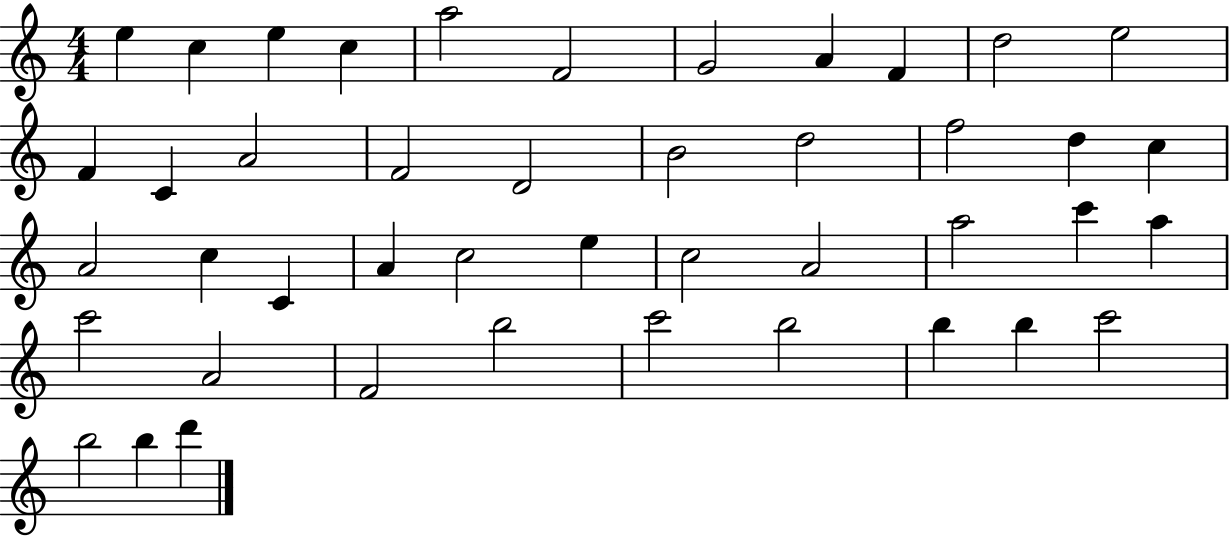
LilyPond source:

{
  \clef treble
  \numericTimeSignature
  \time 4/4
  \key c \major
  e''4 c''4 e''4 c''4 | a''2 f'2 | g'2 a'4 f'4 | d''2 e''2 | \break f'4 c'4 a'2 | f'2 d'2 | b'2 d''2 | f''2 d''4 c''4 | \break a'2 c''4 c'4 | a'4 c''2 e''4 | c''2 a'2 | a''2 c'''4 a''4 | \break c'''2 a'2 | f'2 b''2 | c'''2 b''2 | b''4 b''4 c'''2 | \break b''2 b''4 d'''4 | \bar "|."
}